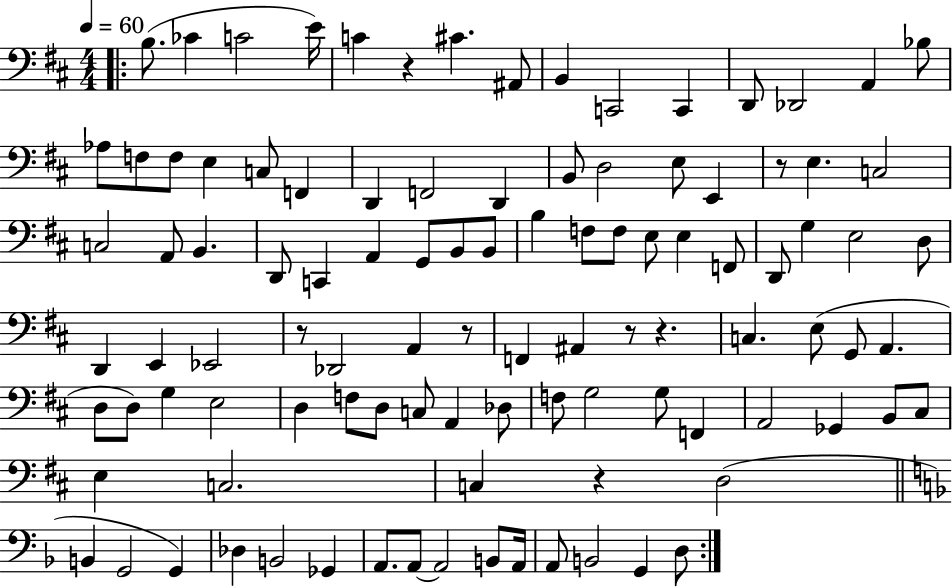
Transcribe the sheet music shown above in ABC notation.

X:1
T:
M:4/4
L:1/8
Q:1/4=60
K:D clef=bass
|: (B,3/2 _C2 =C4 E/2) | =C2 z2 ^C3 ^A,, | B,,2 =C,,4 =C,,2 | D,, _D,,4 A,,2 _B, |
_A, =F, =F, E,2 =C, =F,,2 | D,,2 =F,,4 D,,2 | B,, D,4 E, E,,2 | z E,3 =C,4 |
=C,4 A,, B,,3 | D,, =C,,2 A,,2 G,, B,, B,, | B,2 =F, =F, E, E,2 =F,, | D,, G,2 E,4 D, |
D,,2 E,,2 _E,,4 | z _D,,4 A,,2 z | =F,,2 ^A,,2 z z3 | =C,3 (E, G,, A,,3 |
D, D,) G,2 E,4 | D,2 =F, D, =C, A,,2 _D, | =F, G,4 G, =F,,2 | A,,4 _G,,2 B,, C, |
E,2 =C,6 | =C,2 z2 (D,4 ||
K:F clef=bass
=B,,2 G,,4 G,,2) | _D,2 =B,,4 _G,,2 | A,,3/2 A,,- A,,4 =B,, A,,/2 | A,, =B,,4 G,,2 D, :|